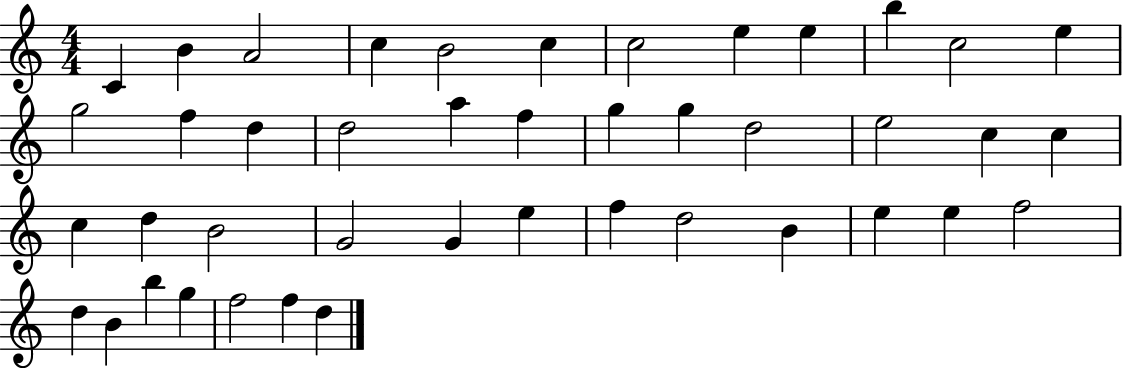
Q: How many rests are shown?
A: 0